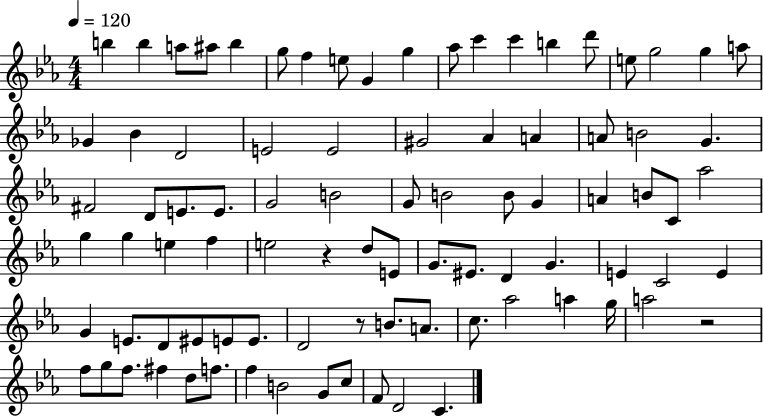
B5/q B5/q A5/e A#5/e B5/q G5/e F5/q E5/e G4/q G5/q Ab5/e C6/q C6/q B5/q D6/e E5/e G5/h G5/q A5/e Gb4/q Bb4/q D4/h E4/h E4/h G#4/h Ab4/q A4/q A4/e B4/h G4/q. F#4/h D4/e E4/e. E4/e. G4/h B4/h G4/e B4/h B4/e G4/q A4/q B4/e C4/e Ab5/h G5/q G5/q E5/q F5/q E5/h R/q D5/e E4/e G4/e. E#4/e. D4/q G4/q. E4/q C4/h E4/q G4/q E4/e. D4/e E#4/e E4/e E4/e. D4/h R/e B4/e. A4/e. C5/e. Ab5/h A5/q G5/s A5/h R/h F5/e G5/e F5/e. F#5/q D5/e F5/e. F5/q B4/h G4/e C5/e F4/e D4/h C4/q.